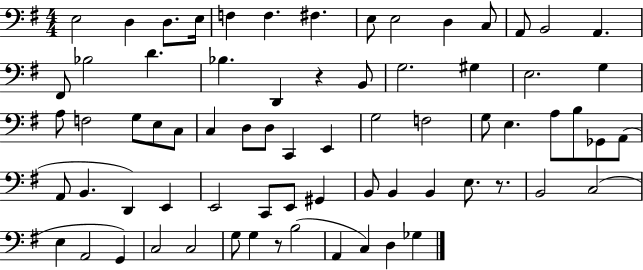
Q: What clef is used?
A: bass